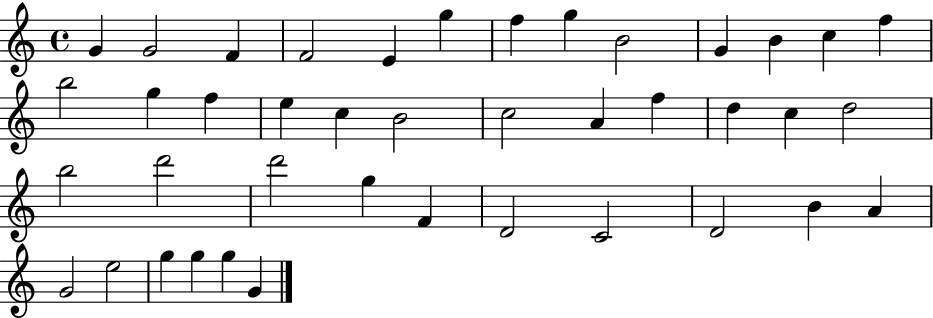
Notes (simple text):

G4/q G4/h F4/q F4/h E4/q G5/q F5/q G5/q B4/h G4/q B4/q C5/q F5/q B5/h G5/q F5/q E5/q C5/q B4/h C5/h A4/q F5/q D5/q C5/q D5/h B5/h D6/h D6/h G5/q F4/q D4/h C4/h D4/h B4/q A4/q G4/h E5/h G5/q G5/q G5/q G4/q